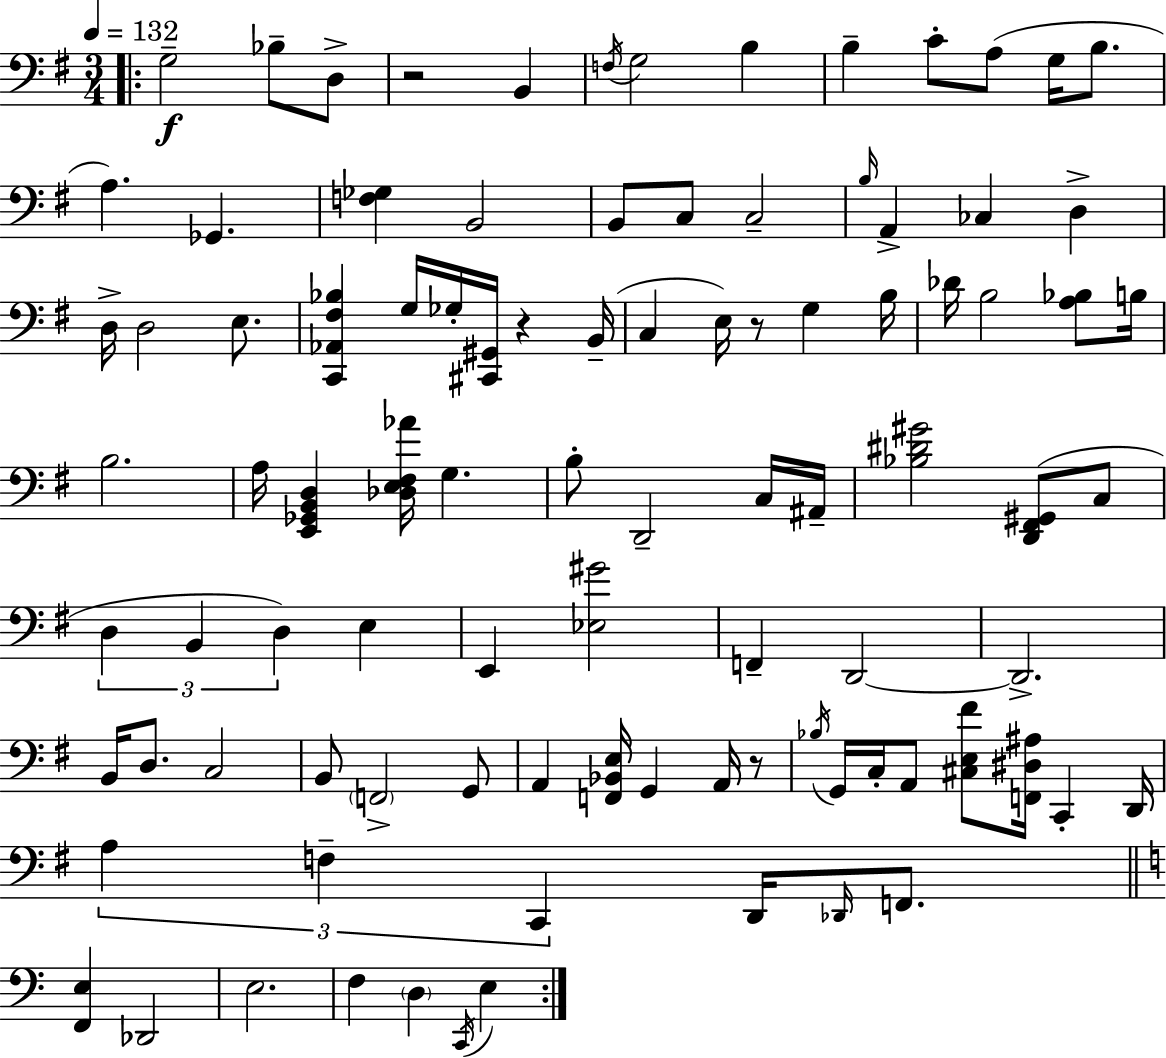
{
  \clef bass
  \numericTimeSignature
  \time 3/4
  \key g \major
  \tempo 4 = 132
  \repeat volta 2 { \bar ".|:" g2--\f bes8-- d8-> | r2 b,4 | \acciaccatura { f16 } g2 b4 | b4-- c'8-. a8( g16 b8. | \break a4.) ges,4. | <f ges>4 b,2 | b,8 c8 c2-- | \grace { b16 } a,4-> ces4 d4-> | \break d16-> d2 e8. | <c, aes, fis bes>4 g16 ges16-. <cis, gis,>16 r4 b,16--( | c4 e16) r8 g4 b16 | des'16 b2 <a bes>8 b16 | \break b2. | a16 <e, ges, b, d>4 <des e fis aes'>16 g4. | b8-. d,2-- c16 ais,16-- | <bes dis' gis'>2 <d, fis, gis,>8( c8 | \break \tuplet 3/2 { d4 b,4 d4) } e4 | e,4 <ees gis'>2 | f,4-- d,2~ | d,2.-> | \break b,16 d8. c2 | b,8 \parenthesize f,2-> g,8 | a,4 <f, bes, e>16 g,4 a,16 r8 | \acciaccatura { bes16 } g,16 c16-. a,8 <cis e fis'>8 <f, dis ais>16 c,4-. d,16 | \break \tuplet 3/2 { a4 f4-- c,4 } d,16 \grace { des,16 } f,8. | \bar "||" \break \key a \minor <f, e>4 des,2 | e2. | f4 \parenthesize d4 \acciaccatura { c,16 } e4 | }
}